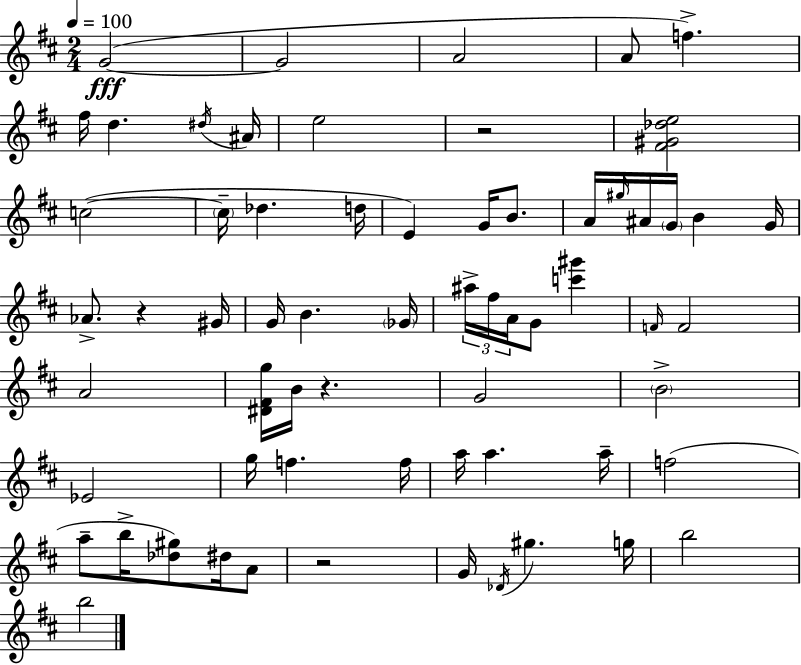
G4/h G4/h A4/h A4/e F5/q. F#5/s D5/q. {D#5/s} A#4/s E5/h R/h [F#4,G#4,Db5,E5]/h C5/h C5/s Db5/q. D5/s E4/q G4/s B4/e. A4/s {G#5/s} A#4/s G4/s B4/q G4/s Ab4/e. R/q G#4/s G4/s B4/q. Gb4/s 3(A#5/s F#5/s A4/s) G4/e [C6,G#6]/q {F4/s} F4/h A4/h [D#4,F#4,G5]/s B4/s R/q. G4/h B4/h Eb4/h G5/s F5/q. F5/s A5/s A5/q. A5/s F5/h A5/e B5/s [Db5,G#5]/e D#5/s A4/e R/h G4/s {Db4/s} G#5/q. G5/s B5/h B5/h